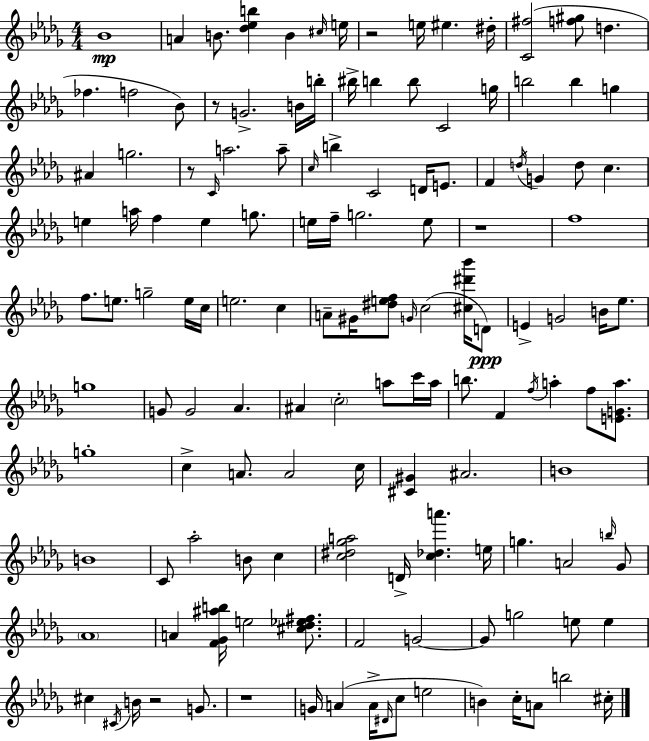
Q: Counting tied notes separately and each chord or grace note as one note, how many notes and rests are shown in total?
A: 138